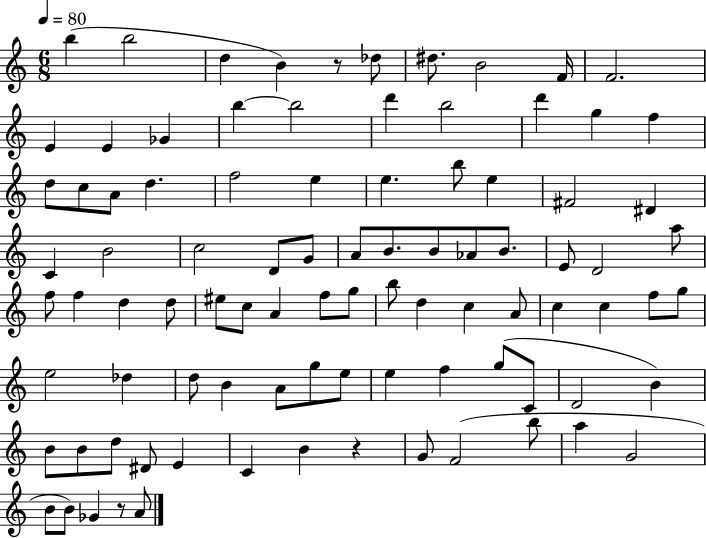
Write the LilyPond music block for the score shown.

{
  \clef treble
  \numericTimeSignature
  \time 6/8
  \key c \major
  \tempo 4 = 80
  b''4( b''2 | d''4 b'4) r8 des''8 | dis''8. b'2 f'16 | f'2. | \break e'4 e'4 ges'4 | b''4~ b''2 | d'''4 b''2 | d'''4 g''4 f''4 | \break d''8 c''8 a'8 d''4. | f''2 e''4 | e''4. b''8 e''4 | fis'2 dis'4 | \break c'4 b'2 | c''2 d'8 g'8 | a'8 b'8. b'8 aes'8 b'8. | e'8 d'2 a''8 | \break f''8 f''4 d''4 d''8 | eis''8 c''8 a'4 f''8 g''8 | b''8 d''4 c''4 a'8 | c''4 c''4 f''8 g''8 | \break e''2 des''4 | d''8 b'4 a'8 g''8 e''8 | e''4 f''4 g''8( c'8 | d'2 b'4) | \break b'8 b'8 d''8 dis'8 e'4 | c'4 b'4 r4 | g'8 f'2( b''8 | a''4 g'2 | \break b'8 b'8) ges'4 r8 a'8 | \bar "|."
}